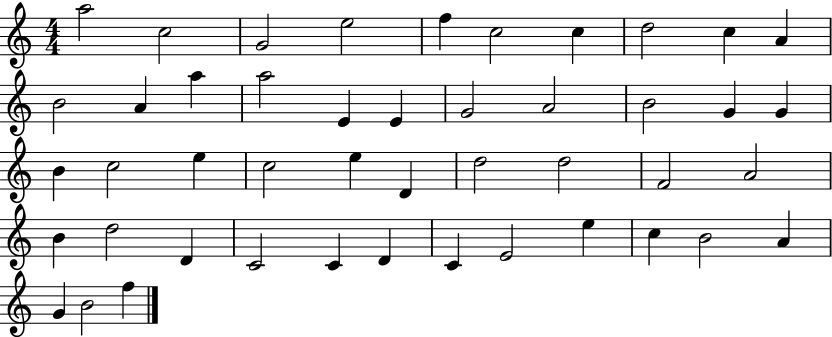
{
  \clef treble
  \numericTimeSignature
  \time 4/4
  \key c \major
  a''2 c''2 | g'2 e''2 | f''4 c''2 c''4 | d''2 c''4 a'4 | \break b'2 a'4 a''4 | a''2 e'4 e'4 | g'2 a'2 | b'2 g'4 g'4 | \break b'4 c''2 e''4 | c''2 e''4 d'4 | d''2 d''2 | f'2 a'2 | \break b'4 d''2 d'4 | c'2 c'4 d'4 | c'4 e'2 e''4 | c''4 b'2 a'4 | \break g'4 b'2 f''4 | \bar "|."
}